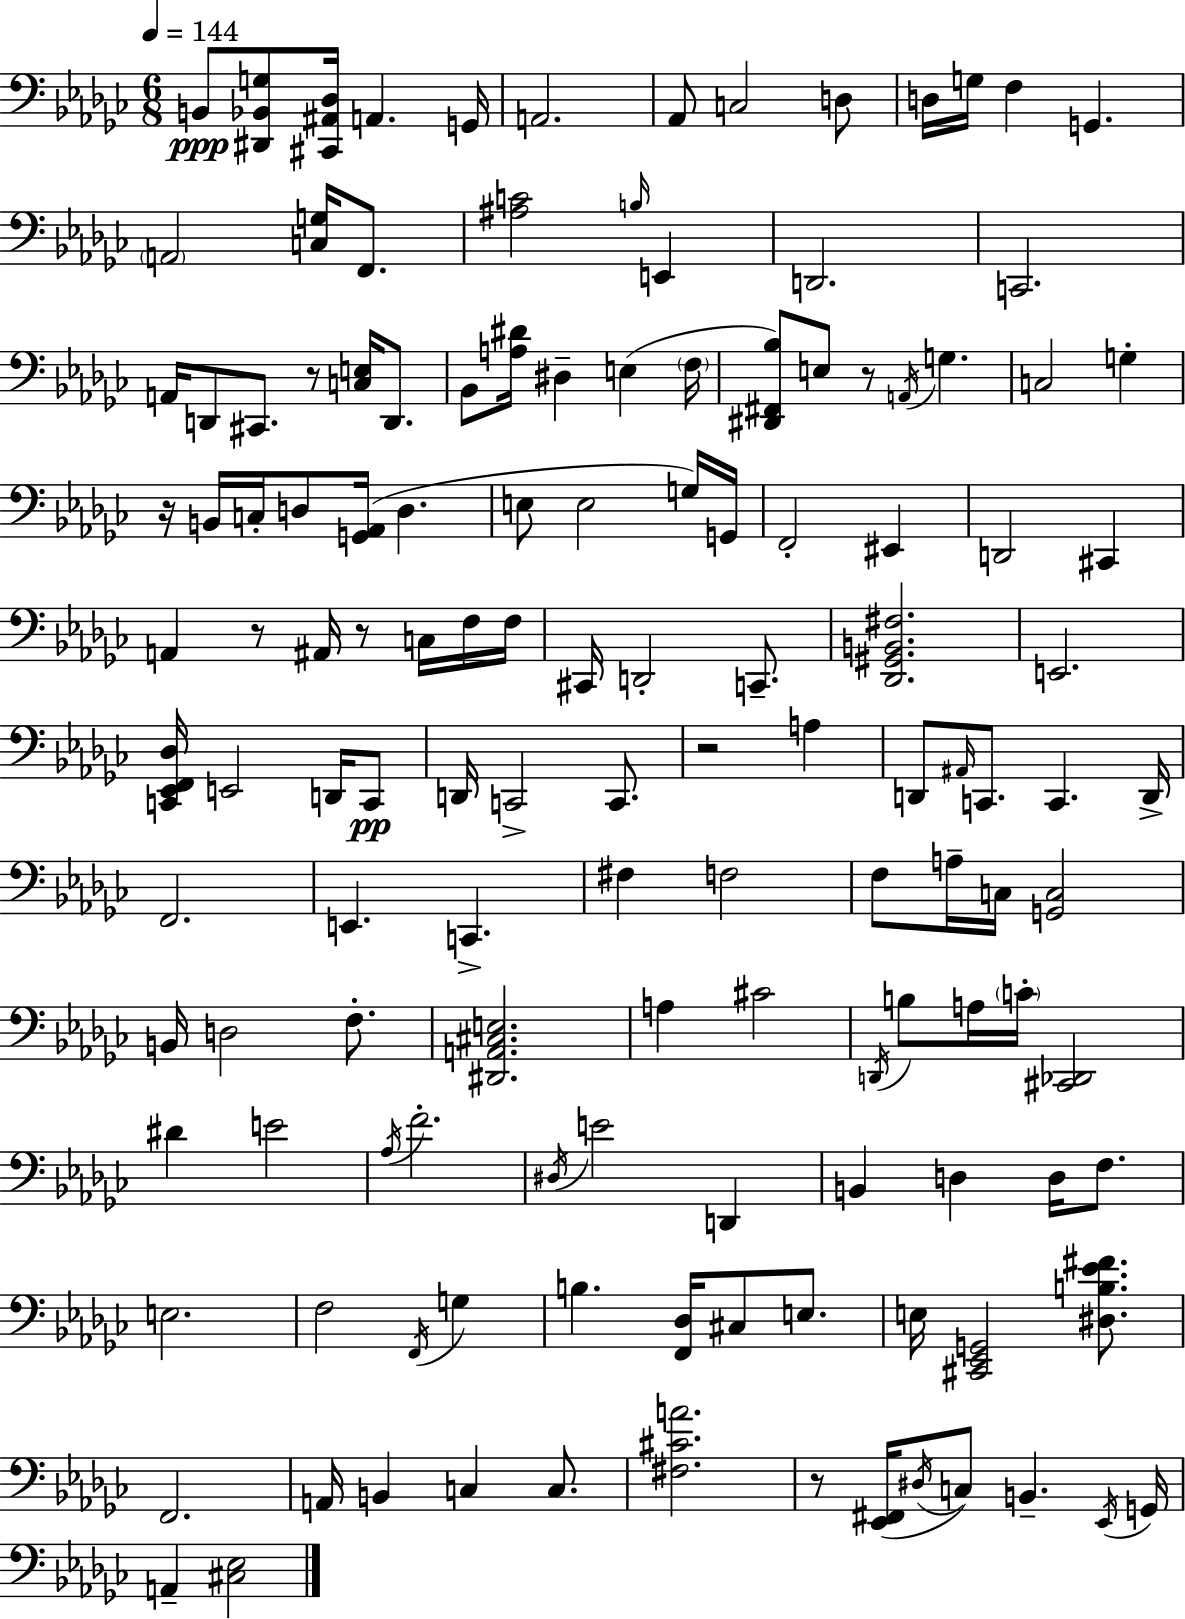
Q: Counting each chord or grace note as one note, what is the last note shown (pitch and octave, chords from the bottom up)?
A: [C#3,Eb3]